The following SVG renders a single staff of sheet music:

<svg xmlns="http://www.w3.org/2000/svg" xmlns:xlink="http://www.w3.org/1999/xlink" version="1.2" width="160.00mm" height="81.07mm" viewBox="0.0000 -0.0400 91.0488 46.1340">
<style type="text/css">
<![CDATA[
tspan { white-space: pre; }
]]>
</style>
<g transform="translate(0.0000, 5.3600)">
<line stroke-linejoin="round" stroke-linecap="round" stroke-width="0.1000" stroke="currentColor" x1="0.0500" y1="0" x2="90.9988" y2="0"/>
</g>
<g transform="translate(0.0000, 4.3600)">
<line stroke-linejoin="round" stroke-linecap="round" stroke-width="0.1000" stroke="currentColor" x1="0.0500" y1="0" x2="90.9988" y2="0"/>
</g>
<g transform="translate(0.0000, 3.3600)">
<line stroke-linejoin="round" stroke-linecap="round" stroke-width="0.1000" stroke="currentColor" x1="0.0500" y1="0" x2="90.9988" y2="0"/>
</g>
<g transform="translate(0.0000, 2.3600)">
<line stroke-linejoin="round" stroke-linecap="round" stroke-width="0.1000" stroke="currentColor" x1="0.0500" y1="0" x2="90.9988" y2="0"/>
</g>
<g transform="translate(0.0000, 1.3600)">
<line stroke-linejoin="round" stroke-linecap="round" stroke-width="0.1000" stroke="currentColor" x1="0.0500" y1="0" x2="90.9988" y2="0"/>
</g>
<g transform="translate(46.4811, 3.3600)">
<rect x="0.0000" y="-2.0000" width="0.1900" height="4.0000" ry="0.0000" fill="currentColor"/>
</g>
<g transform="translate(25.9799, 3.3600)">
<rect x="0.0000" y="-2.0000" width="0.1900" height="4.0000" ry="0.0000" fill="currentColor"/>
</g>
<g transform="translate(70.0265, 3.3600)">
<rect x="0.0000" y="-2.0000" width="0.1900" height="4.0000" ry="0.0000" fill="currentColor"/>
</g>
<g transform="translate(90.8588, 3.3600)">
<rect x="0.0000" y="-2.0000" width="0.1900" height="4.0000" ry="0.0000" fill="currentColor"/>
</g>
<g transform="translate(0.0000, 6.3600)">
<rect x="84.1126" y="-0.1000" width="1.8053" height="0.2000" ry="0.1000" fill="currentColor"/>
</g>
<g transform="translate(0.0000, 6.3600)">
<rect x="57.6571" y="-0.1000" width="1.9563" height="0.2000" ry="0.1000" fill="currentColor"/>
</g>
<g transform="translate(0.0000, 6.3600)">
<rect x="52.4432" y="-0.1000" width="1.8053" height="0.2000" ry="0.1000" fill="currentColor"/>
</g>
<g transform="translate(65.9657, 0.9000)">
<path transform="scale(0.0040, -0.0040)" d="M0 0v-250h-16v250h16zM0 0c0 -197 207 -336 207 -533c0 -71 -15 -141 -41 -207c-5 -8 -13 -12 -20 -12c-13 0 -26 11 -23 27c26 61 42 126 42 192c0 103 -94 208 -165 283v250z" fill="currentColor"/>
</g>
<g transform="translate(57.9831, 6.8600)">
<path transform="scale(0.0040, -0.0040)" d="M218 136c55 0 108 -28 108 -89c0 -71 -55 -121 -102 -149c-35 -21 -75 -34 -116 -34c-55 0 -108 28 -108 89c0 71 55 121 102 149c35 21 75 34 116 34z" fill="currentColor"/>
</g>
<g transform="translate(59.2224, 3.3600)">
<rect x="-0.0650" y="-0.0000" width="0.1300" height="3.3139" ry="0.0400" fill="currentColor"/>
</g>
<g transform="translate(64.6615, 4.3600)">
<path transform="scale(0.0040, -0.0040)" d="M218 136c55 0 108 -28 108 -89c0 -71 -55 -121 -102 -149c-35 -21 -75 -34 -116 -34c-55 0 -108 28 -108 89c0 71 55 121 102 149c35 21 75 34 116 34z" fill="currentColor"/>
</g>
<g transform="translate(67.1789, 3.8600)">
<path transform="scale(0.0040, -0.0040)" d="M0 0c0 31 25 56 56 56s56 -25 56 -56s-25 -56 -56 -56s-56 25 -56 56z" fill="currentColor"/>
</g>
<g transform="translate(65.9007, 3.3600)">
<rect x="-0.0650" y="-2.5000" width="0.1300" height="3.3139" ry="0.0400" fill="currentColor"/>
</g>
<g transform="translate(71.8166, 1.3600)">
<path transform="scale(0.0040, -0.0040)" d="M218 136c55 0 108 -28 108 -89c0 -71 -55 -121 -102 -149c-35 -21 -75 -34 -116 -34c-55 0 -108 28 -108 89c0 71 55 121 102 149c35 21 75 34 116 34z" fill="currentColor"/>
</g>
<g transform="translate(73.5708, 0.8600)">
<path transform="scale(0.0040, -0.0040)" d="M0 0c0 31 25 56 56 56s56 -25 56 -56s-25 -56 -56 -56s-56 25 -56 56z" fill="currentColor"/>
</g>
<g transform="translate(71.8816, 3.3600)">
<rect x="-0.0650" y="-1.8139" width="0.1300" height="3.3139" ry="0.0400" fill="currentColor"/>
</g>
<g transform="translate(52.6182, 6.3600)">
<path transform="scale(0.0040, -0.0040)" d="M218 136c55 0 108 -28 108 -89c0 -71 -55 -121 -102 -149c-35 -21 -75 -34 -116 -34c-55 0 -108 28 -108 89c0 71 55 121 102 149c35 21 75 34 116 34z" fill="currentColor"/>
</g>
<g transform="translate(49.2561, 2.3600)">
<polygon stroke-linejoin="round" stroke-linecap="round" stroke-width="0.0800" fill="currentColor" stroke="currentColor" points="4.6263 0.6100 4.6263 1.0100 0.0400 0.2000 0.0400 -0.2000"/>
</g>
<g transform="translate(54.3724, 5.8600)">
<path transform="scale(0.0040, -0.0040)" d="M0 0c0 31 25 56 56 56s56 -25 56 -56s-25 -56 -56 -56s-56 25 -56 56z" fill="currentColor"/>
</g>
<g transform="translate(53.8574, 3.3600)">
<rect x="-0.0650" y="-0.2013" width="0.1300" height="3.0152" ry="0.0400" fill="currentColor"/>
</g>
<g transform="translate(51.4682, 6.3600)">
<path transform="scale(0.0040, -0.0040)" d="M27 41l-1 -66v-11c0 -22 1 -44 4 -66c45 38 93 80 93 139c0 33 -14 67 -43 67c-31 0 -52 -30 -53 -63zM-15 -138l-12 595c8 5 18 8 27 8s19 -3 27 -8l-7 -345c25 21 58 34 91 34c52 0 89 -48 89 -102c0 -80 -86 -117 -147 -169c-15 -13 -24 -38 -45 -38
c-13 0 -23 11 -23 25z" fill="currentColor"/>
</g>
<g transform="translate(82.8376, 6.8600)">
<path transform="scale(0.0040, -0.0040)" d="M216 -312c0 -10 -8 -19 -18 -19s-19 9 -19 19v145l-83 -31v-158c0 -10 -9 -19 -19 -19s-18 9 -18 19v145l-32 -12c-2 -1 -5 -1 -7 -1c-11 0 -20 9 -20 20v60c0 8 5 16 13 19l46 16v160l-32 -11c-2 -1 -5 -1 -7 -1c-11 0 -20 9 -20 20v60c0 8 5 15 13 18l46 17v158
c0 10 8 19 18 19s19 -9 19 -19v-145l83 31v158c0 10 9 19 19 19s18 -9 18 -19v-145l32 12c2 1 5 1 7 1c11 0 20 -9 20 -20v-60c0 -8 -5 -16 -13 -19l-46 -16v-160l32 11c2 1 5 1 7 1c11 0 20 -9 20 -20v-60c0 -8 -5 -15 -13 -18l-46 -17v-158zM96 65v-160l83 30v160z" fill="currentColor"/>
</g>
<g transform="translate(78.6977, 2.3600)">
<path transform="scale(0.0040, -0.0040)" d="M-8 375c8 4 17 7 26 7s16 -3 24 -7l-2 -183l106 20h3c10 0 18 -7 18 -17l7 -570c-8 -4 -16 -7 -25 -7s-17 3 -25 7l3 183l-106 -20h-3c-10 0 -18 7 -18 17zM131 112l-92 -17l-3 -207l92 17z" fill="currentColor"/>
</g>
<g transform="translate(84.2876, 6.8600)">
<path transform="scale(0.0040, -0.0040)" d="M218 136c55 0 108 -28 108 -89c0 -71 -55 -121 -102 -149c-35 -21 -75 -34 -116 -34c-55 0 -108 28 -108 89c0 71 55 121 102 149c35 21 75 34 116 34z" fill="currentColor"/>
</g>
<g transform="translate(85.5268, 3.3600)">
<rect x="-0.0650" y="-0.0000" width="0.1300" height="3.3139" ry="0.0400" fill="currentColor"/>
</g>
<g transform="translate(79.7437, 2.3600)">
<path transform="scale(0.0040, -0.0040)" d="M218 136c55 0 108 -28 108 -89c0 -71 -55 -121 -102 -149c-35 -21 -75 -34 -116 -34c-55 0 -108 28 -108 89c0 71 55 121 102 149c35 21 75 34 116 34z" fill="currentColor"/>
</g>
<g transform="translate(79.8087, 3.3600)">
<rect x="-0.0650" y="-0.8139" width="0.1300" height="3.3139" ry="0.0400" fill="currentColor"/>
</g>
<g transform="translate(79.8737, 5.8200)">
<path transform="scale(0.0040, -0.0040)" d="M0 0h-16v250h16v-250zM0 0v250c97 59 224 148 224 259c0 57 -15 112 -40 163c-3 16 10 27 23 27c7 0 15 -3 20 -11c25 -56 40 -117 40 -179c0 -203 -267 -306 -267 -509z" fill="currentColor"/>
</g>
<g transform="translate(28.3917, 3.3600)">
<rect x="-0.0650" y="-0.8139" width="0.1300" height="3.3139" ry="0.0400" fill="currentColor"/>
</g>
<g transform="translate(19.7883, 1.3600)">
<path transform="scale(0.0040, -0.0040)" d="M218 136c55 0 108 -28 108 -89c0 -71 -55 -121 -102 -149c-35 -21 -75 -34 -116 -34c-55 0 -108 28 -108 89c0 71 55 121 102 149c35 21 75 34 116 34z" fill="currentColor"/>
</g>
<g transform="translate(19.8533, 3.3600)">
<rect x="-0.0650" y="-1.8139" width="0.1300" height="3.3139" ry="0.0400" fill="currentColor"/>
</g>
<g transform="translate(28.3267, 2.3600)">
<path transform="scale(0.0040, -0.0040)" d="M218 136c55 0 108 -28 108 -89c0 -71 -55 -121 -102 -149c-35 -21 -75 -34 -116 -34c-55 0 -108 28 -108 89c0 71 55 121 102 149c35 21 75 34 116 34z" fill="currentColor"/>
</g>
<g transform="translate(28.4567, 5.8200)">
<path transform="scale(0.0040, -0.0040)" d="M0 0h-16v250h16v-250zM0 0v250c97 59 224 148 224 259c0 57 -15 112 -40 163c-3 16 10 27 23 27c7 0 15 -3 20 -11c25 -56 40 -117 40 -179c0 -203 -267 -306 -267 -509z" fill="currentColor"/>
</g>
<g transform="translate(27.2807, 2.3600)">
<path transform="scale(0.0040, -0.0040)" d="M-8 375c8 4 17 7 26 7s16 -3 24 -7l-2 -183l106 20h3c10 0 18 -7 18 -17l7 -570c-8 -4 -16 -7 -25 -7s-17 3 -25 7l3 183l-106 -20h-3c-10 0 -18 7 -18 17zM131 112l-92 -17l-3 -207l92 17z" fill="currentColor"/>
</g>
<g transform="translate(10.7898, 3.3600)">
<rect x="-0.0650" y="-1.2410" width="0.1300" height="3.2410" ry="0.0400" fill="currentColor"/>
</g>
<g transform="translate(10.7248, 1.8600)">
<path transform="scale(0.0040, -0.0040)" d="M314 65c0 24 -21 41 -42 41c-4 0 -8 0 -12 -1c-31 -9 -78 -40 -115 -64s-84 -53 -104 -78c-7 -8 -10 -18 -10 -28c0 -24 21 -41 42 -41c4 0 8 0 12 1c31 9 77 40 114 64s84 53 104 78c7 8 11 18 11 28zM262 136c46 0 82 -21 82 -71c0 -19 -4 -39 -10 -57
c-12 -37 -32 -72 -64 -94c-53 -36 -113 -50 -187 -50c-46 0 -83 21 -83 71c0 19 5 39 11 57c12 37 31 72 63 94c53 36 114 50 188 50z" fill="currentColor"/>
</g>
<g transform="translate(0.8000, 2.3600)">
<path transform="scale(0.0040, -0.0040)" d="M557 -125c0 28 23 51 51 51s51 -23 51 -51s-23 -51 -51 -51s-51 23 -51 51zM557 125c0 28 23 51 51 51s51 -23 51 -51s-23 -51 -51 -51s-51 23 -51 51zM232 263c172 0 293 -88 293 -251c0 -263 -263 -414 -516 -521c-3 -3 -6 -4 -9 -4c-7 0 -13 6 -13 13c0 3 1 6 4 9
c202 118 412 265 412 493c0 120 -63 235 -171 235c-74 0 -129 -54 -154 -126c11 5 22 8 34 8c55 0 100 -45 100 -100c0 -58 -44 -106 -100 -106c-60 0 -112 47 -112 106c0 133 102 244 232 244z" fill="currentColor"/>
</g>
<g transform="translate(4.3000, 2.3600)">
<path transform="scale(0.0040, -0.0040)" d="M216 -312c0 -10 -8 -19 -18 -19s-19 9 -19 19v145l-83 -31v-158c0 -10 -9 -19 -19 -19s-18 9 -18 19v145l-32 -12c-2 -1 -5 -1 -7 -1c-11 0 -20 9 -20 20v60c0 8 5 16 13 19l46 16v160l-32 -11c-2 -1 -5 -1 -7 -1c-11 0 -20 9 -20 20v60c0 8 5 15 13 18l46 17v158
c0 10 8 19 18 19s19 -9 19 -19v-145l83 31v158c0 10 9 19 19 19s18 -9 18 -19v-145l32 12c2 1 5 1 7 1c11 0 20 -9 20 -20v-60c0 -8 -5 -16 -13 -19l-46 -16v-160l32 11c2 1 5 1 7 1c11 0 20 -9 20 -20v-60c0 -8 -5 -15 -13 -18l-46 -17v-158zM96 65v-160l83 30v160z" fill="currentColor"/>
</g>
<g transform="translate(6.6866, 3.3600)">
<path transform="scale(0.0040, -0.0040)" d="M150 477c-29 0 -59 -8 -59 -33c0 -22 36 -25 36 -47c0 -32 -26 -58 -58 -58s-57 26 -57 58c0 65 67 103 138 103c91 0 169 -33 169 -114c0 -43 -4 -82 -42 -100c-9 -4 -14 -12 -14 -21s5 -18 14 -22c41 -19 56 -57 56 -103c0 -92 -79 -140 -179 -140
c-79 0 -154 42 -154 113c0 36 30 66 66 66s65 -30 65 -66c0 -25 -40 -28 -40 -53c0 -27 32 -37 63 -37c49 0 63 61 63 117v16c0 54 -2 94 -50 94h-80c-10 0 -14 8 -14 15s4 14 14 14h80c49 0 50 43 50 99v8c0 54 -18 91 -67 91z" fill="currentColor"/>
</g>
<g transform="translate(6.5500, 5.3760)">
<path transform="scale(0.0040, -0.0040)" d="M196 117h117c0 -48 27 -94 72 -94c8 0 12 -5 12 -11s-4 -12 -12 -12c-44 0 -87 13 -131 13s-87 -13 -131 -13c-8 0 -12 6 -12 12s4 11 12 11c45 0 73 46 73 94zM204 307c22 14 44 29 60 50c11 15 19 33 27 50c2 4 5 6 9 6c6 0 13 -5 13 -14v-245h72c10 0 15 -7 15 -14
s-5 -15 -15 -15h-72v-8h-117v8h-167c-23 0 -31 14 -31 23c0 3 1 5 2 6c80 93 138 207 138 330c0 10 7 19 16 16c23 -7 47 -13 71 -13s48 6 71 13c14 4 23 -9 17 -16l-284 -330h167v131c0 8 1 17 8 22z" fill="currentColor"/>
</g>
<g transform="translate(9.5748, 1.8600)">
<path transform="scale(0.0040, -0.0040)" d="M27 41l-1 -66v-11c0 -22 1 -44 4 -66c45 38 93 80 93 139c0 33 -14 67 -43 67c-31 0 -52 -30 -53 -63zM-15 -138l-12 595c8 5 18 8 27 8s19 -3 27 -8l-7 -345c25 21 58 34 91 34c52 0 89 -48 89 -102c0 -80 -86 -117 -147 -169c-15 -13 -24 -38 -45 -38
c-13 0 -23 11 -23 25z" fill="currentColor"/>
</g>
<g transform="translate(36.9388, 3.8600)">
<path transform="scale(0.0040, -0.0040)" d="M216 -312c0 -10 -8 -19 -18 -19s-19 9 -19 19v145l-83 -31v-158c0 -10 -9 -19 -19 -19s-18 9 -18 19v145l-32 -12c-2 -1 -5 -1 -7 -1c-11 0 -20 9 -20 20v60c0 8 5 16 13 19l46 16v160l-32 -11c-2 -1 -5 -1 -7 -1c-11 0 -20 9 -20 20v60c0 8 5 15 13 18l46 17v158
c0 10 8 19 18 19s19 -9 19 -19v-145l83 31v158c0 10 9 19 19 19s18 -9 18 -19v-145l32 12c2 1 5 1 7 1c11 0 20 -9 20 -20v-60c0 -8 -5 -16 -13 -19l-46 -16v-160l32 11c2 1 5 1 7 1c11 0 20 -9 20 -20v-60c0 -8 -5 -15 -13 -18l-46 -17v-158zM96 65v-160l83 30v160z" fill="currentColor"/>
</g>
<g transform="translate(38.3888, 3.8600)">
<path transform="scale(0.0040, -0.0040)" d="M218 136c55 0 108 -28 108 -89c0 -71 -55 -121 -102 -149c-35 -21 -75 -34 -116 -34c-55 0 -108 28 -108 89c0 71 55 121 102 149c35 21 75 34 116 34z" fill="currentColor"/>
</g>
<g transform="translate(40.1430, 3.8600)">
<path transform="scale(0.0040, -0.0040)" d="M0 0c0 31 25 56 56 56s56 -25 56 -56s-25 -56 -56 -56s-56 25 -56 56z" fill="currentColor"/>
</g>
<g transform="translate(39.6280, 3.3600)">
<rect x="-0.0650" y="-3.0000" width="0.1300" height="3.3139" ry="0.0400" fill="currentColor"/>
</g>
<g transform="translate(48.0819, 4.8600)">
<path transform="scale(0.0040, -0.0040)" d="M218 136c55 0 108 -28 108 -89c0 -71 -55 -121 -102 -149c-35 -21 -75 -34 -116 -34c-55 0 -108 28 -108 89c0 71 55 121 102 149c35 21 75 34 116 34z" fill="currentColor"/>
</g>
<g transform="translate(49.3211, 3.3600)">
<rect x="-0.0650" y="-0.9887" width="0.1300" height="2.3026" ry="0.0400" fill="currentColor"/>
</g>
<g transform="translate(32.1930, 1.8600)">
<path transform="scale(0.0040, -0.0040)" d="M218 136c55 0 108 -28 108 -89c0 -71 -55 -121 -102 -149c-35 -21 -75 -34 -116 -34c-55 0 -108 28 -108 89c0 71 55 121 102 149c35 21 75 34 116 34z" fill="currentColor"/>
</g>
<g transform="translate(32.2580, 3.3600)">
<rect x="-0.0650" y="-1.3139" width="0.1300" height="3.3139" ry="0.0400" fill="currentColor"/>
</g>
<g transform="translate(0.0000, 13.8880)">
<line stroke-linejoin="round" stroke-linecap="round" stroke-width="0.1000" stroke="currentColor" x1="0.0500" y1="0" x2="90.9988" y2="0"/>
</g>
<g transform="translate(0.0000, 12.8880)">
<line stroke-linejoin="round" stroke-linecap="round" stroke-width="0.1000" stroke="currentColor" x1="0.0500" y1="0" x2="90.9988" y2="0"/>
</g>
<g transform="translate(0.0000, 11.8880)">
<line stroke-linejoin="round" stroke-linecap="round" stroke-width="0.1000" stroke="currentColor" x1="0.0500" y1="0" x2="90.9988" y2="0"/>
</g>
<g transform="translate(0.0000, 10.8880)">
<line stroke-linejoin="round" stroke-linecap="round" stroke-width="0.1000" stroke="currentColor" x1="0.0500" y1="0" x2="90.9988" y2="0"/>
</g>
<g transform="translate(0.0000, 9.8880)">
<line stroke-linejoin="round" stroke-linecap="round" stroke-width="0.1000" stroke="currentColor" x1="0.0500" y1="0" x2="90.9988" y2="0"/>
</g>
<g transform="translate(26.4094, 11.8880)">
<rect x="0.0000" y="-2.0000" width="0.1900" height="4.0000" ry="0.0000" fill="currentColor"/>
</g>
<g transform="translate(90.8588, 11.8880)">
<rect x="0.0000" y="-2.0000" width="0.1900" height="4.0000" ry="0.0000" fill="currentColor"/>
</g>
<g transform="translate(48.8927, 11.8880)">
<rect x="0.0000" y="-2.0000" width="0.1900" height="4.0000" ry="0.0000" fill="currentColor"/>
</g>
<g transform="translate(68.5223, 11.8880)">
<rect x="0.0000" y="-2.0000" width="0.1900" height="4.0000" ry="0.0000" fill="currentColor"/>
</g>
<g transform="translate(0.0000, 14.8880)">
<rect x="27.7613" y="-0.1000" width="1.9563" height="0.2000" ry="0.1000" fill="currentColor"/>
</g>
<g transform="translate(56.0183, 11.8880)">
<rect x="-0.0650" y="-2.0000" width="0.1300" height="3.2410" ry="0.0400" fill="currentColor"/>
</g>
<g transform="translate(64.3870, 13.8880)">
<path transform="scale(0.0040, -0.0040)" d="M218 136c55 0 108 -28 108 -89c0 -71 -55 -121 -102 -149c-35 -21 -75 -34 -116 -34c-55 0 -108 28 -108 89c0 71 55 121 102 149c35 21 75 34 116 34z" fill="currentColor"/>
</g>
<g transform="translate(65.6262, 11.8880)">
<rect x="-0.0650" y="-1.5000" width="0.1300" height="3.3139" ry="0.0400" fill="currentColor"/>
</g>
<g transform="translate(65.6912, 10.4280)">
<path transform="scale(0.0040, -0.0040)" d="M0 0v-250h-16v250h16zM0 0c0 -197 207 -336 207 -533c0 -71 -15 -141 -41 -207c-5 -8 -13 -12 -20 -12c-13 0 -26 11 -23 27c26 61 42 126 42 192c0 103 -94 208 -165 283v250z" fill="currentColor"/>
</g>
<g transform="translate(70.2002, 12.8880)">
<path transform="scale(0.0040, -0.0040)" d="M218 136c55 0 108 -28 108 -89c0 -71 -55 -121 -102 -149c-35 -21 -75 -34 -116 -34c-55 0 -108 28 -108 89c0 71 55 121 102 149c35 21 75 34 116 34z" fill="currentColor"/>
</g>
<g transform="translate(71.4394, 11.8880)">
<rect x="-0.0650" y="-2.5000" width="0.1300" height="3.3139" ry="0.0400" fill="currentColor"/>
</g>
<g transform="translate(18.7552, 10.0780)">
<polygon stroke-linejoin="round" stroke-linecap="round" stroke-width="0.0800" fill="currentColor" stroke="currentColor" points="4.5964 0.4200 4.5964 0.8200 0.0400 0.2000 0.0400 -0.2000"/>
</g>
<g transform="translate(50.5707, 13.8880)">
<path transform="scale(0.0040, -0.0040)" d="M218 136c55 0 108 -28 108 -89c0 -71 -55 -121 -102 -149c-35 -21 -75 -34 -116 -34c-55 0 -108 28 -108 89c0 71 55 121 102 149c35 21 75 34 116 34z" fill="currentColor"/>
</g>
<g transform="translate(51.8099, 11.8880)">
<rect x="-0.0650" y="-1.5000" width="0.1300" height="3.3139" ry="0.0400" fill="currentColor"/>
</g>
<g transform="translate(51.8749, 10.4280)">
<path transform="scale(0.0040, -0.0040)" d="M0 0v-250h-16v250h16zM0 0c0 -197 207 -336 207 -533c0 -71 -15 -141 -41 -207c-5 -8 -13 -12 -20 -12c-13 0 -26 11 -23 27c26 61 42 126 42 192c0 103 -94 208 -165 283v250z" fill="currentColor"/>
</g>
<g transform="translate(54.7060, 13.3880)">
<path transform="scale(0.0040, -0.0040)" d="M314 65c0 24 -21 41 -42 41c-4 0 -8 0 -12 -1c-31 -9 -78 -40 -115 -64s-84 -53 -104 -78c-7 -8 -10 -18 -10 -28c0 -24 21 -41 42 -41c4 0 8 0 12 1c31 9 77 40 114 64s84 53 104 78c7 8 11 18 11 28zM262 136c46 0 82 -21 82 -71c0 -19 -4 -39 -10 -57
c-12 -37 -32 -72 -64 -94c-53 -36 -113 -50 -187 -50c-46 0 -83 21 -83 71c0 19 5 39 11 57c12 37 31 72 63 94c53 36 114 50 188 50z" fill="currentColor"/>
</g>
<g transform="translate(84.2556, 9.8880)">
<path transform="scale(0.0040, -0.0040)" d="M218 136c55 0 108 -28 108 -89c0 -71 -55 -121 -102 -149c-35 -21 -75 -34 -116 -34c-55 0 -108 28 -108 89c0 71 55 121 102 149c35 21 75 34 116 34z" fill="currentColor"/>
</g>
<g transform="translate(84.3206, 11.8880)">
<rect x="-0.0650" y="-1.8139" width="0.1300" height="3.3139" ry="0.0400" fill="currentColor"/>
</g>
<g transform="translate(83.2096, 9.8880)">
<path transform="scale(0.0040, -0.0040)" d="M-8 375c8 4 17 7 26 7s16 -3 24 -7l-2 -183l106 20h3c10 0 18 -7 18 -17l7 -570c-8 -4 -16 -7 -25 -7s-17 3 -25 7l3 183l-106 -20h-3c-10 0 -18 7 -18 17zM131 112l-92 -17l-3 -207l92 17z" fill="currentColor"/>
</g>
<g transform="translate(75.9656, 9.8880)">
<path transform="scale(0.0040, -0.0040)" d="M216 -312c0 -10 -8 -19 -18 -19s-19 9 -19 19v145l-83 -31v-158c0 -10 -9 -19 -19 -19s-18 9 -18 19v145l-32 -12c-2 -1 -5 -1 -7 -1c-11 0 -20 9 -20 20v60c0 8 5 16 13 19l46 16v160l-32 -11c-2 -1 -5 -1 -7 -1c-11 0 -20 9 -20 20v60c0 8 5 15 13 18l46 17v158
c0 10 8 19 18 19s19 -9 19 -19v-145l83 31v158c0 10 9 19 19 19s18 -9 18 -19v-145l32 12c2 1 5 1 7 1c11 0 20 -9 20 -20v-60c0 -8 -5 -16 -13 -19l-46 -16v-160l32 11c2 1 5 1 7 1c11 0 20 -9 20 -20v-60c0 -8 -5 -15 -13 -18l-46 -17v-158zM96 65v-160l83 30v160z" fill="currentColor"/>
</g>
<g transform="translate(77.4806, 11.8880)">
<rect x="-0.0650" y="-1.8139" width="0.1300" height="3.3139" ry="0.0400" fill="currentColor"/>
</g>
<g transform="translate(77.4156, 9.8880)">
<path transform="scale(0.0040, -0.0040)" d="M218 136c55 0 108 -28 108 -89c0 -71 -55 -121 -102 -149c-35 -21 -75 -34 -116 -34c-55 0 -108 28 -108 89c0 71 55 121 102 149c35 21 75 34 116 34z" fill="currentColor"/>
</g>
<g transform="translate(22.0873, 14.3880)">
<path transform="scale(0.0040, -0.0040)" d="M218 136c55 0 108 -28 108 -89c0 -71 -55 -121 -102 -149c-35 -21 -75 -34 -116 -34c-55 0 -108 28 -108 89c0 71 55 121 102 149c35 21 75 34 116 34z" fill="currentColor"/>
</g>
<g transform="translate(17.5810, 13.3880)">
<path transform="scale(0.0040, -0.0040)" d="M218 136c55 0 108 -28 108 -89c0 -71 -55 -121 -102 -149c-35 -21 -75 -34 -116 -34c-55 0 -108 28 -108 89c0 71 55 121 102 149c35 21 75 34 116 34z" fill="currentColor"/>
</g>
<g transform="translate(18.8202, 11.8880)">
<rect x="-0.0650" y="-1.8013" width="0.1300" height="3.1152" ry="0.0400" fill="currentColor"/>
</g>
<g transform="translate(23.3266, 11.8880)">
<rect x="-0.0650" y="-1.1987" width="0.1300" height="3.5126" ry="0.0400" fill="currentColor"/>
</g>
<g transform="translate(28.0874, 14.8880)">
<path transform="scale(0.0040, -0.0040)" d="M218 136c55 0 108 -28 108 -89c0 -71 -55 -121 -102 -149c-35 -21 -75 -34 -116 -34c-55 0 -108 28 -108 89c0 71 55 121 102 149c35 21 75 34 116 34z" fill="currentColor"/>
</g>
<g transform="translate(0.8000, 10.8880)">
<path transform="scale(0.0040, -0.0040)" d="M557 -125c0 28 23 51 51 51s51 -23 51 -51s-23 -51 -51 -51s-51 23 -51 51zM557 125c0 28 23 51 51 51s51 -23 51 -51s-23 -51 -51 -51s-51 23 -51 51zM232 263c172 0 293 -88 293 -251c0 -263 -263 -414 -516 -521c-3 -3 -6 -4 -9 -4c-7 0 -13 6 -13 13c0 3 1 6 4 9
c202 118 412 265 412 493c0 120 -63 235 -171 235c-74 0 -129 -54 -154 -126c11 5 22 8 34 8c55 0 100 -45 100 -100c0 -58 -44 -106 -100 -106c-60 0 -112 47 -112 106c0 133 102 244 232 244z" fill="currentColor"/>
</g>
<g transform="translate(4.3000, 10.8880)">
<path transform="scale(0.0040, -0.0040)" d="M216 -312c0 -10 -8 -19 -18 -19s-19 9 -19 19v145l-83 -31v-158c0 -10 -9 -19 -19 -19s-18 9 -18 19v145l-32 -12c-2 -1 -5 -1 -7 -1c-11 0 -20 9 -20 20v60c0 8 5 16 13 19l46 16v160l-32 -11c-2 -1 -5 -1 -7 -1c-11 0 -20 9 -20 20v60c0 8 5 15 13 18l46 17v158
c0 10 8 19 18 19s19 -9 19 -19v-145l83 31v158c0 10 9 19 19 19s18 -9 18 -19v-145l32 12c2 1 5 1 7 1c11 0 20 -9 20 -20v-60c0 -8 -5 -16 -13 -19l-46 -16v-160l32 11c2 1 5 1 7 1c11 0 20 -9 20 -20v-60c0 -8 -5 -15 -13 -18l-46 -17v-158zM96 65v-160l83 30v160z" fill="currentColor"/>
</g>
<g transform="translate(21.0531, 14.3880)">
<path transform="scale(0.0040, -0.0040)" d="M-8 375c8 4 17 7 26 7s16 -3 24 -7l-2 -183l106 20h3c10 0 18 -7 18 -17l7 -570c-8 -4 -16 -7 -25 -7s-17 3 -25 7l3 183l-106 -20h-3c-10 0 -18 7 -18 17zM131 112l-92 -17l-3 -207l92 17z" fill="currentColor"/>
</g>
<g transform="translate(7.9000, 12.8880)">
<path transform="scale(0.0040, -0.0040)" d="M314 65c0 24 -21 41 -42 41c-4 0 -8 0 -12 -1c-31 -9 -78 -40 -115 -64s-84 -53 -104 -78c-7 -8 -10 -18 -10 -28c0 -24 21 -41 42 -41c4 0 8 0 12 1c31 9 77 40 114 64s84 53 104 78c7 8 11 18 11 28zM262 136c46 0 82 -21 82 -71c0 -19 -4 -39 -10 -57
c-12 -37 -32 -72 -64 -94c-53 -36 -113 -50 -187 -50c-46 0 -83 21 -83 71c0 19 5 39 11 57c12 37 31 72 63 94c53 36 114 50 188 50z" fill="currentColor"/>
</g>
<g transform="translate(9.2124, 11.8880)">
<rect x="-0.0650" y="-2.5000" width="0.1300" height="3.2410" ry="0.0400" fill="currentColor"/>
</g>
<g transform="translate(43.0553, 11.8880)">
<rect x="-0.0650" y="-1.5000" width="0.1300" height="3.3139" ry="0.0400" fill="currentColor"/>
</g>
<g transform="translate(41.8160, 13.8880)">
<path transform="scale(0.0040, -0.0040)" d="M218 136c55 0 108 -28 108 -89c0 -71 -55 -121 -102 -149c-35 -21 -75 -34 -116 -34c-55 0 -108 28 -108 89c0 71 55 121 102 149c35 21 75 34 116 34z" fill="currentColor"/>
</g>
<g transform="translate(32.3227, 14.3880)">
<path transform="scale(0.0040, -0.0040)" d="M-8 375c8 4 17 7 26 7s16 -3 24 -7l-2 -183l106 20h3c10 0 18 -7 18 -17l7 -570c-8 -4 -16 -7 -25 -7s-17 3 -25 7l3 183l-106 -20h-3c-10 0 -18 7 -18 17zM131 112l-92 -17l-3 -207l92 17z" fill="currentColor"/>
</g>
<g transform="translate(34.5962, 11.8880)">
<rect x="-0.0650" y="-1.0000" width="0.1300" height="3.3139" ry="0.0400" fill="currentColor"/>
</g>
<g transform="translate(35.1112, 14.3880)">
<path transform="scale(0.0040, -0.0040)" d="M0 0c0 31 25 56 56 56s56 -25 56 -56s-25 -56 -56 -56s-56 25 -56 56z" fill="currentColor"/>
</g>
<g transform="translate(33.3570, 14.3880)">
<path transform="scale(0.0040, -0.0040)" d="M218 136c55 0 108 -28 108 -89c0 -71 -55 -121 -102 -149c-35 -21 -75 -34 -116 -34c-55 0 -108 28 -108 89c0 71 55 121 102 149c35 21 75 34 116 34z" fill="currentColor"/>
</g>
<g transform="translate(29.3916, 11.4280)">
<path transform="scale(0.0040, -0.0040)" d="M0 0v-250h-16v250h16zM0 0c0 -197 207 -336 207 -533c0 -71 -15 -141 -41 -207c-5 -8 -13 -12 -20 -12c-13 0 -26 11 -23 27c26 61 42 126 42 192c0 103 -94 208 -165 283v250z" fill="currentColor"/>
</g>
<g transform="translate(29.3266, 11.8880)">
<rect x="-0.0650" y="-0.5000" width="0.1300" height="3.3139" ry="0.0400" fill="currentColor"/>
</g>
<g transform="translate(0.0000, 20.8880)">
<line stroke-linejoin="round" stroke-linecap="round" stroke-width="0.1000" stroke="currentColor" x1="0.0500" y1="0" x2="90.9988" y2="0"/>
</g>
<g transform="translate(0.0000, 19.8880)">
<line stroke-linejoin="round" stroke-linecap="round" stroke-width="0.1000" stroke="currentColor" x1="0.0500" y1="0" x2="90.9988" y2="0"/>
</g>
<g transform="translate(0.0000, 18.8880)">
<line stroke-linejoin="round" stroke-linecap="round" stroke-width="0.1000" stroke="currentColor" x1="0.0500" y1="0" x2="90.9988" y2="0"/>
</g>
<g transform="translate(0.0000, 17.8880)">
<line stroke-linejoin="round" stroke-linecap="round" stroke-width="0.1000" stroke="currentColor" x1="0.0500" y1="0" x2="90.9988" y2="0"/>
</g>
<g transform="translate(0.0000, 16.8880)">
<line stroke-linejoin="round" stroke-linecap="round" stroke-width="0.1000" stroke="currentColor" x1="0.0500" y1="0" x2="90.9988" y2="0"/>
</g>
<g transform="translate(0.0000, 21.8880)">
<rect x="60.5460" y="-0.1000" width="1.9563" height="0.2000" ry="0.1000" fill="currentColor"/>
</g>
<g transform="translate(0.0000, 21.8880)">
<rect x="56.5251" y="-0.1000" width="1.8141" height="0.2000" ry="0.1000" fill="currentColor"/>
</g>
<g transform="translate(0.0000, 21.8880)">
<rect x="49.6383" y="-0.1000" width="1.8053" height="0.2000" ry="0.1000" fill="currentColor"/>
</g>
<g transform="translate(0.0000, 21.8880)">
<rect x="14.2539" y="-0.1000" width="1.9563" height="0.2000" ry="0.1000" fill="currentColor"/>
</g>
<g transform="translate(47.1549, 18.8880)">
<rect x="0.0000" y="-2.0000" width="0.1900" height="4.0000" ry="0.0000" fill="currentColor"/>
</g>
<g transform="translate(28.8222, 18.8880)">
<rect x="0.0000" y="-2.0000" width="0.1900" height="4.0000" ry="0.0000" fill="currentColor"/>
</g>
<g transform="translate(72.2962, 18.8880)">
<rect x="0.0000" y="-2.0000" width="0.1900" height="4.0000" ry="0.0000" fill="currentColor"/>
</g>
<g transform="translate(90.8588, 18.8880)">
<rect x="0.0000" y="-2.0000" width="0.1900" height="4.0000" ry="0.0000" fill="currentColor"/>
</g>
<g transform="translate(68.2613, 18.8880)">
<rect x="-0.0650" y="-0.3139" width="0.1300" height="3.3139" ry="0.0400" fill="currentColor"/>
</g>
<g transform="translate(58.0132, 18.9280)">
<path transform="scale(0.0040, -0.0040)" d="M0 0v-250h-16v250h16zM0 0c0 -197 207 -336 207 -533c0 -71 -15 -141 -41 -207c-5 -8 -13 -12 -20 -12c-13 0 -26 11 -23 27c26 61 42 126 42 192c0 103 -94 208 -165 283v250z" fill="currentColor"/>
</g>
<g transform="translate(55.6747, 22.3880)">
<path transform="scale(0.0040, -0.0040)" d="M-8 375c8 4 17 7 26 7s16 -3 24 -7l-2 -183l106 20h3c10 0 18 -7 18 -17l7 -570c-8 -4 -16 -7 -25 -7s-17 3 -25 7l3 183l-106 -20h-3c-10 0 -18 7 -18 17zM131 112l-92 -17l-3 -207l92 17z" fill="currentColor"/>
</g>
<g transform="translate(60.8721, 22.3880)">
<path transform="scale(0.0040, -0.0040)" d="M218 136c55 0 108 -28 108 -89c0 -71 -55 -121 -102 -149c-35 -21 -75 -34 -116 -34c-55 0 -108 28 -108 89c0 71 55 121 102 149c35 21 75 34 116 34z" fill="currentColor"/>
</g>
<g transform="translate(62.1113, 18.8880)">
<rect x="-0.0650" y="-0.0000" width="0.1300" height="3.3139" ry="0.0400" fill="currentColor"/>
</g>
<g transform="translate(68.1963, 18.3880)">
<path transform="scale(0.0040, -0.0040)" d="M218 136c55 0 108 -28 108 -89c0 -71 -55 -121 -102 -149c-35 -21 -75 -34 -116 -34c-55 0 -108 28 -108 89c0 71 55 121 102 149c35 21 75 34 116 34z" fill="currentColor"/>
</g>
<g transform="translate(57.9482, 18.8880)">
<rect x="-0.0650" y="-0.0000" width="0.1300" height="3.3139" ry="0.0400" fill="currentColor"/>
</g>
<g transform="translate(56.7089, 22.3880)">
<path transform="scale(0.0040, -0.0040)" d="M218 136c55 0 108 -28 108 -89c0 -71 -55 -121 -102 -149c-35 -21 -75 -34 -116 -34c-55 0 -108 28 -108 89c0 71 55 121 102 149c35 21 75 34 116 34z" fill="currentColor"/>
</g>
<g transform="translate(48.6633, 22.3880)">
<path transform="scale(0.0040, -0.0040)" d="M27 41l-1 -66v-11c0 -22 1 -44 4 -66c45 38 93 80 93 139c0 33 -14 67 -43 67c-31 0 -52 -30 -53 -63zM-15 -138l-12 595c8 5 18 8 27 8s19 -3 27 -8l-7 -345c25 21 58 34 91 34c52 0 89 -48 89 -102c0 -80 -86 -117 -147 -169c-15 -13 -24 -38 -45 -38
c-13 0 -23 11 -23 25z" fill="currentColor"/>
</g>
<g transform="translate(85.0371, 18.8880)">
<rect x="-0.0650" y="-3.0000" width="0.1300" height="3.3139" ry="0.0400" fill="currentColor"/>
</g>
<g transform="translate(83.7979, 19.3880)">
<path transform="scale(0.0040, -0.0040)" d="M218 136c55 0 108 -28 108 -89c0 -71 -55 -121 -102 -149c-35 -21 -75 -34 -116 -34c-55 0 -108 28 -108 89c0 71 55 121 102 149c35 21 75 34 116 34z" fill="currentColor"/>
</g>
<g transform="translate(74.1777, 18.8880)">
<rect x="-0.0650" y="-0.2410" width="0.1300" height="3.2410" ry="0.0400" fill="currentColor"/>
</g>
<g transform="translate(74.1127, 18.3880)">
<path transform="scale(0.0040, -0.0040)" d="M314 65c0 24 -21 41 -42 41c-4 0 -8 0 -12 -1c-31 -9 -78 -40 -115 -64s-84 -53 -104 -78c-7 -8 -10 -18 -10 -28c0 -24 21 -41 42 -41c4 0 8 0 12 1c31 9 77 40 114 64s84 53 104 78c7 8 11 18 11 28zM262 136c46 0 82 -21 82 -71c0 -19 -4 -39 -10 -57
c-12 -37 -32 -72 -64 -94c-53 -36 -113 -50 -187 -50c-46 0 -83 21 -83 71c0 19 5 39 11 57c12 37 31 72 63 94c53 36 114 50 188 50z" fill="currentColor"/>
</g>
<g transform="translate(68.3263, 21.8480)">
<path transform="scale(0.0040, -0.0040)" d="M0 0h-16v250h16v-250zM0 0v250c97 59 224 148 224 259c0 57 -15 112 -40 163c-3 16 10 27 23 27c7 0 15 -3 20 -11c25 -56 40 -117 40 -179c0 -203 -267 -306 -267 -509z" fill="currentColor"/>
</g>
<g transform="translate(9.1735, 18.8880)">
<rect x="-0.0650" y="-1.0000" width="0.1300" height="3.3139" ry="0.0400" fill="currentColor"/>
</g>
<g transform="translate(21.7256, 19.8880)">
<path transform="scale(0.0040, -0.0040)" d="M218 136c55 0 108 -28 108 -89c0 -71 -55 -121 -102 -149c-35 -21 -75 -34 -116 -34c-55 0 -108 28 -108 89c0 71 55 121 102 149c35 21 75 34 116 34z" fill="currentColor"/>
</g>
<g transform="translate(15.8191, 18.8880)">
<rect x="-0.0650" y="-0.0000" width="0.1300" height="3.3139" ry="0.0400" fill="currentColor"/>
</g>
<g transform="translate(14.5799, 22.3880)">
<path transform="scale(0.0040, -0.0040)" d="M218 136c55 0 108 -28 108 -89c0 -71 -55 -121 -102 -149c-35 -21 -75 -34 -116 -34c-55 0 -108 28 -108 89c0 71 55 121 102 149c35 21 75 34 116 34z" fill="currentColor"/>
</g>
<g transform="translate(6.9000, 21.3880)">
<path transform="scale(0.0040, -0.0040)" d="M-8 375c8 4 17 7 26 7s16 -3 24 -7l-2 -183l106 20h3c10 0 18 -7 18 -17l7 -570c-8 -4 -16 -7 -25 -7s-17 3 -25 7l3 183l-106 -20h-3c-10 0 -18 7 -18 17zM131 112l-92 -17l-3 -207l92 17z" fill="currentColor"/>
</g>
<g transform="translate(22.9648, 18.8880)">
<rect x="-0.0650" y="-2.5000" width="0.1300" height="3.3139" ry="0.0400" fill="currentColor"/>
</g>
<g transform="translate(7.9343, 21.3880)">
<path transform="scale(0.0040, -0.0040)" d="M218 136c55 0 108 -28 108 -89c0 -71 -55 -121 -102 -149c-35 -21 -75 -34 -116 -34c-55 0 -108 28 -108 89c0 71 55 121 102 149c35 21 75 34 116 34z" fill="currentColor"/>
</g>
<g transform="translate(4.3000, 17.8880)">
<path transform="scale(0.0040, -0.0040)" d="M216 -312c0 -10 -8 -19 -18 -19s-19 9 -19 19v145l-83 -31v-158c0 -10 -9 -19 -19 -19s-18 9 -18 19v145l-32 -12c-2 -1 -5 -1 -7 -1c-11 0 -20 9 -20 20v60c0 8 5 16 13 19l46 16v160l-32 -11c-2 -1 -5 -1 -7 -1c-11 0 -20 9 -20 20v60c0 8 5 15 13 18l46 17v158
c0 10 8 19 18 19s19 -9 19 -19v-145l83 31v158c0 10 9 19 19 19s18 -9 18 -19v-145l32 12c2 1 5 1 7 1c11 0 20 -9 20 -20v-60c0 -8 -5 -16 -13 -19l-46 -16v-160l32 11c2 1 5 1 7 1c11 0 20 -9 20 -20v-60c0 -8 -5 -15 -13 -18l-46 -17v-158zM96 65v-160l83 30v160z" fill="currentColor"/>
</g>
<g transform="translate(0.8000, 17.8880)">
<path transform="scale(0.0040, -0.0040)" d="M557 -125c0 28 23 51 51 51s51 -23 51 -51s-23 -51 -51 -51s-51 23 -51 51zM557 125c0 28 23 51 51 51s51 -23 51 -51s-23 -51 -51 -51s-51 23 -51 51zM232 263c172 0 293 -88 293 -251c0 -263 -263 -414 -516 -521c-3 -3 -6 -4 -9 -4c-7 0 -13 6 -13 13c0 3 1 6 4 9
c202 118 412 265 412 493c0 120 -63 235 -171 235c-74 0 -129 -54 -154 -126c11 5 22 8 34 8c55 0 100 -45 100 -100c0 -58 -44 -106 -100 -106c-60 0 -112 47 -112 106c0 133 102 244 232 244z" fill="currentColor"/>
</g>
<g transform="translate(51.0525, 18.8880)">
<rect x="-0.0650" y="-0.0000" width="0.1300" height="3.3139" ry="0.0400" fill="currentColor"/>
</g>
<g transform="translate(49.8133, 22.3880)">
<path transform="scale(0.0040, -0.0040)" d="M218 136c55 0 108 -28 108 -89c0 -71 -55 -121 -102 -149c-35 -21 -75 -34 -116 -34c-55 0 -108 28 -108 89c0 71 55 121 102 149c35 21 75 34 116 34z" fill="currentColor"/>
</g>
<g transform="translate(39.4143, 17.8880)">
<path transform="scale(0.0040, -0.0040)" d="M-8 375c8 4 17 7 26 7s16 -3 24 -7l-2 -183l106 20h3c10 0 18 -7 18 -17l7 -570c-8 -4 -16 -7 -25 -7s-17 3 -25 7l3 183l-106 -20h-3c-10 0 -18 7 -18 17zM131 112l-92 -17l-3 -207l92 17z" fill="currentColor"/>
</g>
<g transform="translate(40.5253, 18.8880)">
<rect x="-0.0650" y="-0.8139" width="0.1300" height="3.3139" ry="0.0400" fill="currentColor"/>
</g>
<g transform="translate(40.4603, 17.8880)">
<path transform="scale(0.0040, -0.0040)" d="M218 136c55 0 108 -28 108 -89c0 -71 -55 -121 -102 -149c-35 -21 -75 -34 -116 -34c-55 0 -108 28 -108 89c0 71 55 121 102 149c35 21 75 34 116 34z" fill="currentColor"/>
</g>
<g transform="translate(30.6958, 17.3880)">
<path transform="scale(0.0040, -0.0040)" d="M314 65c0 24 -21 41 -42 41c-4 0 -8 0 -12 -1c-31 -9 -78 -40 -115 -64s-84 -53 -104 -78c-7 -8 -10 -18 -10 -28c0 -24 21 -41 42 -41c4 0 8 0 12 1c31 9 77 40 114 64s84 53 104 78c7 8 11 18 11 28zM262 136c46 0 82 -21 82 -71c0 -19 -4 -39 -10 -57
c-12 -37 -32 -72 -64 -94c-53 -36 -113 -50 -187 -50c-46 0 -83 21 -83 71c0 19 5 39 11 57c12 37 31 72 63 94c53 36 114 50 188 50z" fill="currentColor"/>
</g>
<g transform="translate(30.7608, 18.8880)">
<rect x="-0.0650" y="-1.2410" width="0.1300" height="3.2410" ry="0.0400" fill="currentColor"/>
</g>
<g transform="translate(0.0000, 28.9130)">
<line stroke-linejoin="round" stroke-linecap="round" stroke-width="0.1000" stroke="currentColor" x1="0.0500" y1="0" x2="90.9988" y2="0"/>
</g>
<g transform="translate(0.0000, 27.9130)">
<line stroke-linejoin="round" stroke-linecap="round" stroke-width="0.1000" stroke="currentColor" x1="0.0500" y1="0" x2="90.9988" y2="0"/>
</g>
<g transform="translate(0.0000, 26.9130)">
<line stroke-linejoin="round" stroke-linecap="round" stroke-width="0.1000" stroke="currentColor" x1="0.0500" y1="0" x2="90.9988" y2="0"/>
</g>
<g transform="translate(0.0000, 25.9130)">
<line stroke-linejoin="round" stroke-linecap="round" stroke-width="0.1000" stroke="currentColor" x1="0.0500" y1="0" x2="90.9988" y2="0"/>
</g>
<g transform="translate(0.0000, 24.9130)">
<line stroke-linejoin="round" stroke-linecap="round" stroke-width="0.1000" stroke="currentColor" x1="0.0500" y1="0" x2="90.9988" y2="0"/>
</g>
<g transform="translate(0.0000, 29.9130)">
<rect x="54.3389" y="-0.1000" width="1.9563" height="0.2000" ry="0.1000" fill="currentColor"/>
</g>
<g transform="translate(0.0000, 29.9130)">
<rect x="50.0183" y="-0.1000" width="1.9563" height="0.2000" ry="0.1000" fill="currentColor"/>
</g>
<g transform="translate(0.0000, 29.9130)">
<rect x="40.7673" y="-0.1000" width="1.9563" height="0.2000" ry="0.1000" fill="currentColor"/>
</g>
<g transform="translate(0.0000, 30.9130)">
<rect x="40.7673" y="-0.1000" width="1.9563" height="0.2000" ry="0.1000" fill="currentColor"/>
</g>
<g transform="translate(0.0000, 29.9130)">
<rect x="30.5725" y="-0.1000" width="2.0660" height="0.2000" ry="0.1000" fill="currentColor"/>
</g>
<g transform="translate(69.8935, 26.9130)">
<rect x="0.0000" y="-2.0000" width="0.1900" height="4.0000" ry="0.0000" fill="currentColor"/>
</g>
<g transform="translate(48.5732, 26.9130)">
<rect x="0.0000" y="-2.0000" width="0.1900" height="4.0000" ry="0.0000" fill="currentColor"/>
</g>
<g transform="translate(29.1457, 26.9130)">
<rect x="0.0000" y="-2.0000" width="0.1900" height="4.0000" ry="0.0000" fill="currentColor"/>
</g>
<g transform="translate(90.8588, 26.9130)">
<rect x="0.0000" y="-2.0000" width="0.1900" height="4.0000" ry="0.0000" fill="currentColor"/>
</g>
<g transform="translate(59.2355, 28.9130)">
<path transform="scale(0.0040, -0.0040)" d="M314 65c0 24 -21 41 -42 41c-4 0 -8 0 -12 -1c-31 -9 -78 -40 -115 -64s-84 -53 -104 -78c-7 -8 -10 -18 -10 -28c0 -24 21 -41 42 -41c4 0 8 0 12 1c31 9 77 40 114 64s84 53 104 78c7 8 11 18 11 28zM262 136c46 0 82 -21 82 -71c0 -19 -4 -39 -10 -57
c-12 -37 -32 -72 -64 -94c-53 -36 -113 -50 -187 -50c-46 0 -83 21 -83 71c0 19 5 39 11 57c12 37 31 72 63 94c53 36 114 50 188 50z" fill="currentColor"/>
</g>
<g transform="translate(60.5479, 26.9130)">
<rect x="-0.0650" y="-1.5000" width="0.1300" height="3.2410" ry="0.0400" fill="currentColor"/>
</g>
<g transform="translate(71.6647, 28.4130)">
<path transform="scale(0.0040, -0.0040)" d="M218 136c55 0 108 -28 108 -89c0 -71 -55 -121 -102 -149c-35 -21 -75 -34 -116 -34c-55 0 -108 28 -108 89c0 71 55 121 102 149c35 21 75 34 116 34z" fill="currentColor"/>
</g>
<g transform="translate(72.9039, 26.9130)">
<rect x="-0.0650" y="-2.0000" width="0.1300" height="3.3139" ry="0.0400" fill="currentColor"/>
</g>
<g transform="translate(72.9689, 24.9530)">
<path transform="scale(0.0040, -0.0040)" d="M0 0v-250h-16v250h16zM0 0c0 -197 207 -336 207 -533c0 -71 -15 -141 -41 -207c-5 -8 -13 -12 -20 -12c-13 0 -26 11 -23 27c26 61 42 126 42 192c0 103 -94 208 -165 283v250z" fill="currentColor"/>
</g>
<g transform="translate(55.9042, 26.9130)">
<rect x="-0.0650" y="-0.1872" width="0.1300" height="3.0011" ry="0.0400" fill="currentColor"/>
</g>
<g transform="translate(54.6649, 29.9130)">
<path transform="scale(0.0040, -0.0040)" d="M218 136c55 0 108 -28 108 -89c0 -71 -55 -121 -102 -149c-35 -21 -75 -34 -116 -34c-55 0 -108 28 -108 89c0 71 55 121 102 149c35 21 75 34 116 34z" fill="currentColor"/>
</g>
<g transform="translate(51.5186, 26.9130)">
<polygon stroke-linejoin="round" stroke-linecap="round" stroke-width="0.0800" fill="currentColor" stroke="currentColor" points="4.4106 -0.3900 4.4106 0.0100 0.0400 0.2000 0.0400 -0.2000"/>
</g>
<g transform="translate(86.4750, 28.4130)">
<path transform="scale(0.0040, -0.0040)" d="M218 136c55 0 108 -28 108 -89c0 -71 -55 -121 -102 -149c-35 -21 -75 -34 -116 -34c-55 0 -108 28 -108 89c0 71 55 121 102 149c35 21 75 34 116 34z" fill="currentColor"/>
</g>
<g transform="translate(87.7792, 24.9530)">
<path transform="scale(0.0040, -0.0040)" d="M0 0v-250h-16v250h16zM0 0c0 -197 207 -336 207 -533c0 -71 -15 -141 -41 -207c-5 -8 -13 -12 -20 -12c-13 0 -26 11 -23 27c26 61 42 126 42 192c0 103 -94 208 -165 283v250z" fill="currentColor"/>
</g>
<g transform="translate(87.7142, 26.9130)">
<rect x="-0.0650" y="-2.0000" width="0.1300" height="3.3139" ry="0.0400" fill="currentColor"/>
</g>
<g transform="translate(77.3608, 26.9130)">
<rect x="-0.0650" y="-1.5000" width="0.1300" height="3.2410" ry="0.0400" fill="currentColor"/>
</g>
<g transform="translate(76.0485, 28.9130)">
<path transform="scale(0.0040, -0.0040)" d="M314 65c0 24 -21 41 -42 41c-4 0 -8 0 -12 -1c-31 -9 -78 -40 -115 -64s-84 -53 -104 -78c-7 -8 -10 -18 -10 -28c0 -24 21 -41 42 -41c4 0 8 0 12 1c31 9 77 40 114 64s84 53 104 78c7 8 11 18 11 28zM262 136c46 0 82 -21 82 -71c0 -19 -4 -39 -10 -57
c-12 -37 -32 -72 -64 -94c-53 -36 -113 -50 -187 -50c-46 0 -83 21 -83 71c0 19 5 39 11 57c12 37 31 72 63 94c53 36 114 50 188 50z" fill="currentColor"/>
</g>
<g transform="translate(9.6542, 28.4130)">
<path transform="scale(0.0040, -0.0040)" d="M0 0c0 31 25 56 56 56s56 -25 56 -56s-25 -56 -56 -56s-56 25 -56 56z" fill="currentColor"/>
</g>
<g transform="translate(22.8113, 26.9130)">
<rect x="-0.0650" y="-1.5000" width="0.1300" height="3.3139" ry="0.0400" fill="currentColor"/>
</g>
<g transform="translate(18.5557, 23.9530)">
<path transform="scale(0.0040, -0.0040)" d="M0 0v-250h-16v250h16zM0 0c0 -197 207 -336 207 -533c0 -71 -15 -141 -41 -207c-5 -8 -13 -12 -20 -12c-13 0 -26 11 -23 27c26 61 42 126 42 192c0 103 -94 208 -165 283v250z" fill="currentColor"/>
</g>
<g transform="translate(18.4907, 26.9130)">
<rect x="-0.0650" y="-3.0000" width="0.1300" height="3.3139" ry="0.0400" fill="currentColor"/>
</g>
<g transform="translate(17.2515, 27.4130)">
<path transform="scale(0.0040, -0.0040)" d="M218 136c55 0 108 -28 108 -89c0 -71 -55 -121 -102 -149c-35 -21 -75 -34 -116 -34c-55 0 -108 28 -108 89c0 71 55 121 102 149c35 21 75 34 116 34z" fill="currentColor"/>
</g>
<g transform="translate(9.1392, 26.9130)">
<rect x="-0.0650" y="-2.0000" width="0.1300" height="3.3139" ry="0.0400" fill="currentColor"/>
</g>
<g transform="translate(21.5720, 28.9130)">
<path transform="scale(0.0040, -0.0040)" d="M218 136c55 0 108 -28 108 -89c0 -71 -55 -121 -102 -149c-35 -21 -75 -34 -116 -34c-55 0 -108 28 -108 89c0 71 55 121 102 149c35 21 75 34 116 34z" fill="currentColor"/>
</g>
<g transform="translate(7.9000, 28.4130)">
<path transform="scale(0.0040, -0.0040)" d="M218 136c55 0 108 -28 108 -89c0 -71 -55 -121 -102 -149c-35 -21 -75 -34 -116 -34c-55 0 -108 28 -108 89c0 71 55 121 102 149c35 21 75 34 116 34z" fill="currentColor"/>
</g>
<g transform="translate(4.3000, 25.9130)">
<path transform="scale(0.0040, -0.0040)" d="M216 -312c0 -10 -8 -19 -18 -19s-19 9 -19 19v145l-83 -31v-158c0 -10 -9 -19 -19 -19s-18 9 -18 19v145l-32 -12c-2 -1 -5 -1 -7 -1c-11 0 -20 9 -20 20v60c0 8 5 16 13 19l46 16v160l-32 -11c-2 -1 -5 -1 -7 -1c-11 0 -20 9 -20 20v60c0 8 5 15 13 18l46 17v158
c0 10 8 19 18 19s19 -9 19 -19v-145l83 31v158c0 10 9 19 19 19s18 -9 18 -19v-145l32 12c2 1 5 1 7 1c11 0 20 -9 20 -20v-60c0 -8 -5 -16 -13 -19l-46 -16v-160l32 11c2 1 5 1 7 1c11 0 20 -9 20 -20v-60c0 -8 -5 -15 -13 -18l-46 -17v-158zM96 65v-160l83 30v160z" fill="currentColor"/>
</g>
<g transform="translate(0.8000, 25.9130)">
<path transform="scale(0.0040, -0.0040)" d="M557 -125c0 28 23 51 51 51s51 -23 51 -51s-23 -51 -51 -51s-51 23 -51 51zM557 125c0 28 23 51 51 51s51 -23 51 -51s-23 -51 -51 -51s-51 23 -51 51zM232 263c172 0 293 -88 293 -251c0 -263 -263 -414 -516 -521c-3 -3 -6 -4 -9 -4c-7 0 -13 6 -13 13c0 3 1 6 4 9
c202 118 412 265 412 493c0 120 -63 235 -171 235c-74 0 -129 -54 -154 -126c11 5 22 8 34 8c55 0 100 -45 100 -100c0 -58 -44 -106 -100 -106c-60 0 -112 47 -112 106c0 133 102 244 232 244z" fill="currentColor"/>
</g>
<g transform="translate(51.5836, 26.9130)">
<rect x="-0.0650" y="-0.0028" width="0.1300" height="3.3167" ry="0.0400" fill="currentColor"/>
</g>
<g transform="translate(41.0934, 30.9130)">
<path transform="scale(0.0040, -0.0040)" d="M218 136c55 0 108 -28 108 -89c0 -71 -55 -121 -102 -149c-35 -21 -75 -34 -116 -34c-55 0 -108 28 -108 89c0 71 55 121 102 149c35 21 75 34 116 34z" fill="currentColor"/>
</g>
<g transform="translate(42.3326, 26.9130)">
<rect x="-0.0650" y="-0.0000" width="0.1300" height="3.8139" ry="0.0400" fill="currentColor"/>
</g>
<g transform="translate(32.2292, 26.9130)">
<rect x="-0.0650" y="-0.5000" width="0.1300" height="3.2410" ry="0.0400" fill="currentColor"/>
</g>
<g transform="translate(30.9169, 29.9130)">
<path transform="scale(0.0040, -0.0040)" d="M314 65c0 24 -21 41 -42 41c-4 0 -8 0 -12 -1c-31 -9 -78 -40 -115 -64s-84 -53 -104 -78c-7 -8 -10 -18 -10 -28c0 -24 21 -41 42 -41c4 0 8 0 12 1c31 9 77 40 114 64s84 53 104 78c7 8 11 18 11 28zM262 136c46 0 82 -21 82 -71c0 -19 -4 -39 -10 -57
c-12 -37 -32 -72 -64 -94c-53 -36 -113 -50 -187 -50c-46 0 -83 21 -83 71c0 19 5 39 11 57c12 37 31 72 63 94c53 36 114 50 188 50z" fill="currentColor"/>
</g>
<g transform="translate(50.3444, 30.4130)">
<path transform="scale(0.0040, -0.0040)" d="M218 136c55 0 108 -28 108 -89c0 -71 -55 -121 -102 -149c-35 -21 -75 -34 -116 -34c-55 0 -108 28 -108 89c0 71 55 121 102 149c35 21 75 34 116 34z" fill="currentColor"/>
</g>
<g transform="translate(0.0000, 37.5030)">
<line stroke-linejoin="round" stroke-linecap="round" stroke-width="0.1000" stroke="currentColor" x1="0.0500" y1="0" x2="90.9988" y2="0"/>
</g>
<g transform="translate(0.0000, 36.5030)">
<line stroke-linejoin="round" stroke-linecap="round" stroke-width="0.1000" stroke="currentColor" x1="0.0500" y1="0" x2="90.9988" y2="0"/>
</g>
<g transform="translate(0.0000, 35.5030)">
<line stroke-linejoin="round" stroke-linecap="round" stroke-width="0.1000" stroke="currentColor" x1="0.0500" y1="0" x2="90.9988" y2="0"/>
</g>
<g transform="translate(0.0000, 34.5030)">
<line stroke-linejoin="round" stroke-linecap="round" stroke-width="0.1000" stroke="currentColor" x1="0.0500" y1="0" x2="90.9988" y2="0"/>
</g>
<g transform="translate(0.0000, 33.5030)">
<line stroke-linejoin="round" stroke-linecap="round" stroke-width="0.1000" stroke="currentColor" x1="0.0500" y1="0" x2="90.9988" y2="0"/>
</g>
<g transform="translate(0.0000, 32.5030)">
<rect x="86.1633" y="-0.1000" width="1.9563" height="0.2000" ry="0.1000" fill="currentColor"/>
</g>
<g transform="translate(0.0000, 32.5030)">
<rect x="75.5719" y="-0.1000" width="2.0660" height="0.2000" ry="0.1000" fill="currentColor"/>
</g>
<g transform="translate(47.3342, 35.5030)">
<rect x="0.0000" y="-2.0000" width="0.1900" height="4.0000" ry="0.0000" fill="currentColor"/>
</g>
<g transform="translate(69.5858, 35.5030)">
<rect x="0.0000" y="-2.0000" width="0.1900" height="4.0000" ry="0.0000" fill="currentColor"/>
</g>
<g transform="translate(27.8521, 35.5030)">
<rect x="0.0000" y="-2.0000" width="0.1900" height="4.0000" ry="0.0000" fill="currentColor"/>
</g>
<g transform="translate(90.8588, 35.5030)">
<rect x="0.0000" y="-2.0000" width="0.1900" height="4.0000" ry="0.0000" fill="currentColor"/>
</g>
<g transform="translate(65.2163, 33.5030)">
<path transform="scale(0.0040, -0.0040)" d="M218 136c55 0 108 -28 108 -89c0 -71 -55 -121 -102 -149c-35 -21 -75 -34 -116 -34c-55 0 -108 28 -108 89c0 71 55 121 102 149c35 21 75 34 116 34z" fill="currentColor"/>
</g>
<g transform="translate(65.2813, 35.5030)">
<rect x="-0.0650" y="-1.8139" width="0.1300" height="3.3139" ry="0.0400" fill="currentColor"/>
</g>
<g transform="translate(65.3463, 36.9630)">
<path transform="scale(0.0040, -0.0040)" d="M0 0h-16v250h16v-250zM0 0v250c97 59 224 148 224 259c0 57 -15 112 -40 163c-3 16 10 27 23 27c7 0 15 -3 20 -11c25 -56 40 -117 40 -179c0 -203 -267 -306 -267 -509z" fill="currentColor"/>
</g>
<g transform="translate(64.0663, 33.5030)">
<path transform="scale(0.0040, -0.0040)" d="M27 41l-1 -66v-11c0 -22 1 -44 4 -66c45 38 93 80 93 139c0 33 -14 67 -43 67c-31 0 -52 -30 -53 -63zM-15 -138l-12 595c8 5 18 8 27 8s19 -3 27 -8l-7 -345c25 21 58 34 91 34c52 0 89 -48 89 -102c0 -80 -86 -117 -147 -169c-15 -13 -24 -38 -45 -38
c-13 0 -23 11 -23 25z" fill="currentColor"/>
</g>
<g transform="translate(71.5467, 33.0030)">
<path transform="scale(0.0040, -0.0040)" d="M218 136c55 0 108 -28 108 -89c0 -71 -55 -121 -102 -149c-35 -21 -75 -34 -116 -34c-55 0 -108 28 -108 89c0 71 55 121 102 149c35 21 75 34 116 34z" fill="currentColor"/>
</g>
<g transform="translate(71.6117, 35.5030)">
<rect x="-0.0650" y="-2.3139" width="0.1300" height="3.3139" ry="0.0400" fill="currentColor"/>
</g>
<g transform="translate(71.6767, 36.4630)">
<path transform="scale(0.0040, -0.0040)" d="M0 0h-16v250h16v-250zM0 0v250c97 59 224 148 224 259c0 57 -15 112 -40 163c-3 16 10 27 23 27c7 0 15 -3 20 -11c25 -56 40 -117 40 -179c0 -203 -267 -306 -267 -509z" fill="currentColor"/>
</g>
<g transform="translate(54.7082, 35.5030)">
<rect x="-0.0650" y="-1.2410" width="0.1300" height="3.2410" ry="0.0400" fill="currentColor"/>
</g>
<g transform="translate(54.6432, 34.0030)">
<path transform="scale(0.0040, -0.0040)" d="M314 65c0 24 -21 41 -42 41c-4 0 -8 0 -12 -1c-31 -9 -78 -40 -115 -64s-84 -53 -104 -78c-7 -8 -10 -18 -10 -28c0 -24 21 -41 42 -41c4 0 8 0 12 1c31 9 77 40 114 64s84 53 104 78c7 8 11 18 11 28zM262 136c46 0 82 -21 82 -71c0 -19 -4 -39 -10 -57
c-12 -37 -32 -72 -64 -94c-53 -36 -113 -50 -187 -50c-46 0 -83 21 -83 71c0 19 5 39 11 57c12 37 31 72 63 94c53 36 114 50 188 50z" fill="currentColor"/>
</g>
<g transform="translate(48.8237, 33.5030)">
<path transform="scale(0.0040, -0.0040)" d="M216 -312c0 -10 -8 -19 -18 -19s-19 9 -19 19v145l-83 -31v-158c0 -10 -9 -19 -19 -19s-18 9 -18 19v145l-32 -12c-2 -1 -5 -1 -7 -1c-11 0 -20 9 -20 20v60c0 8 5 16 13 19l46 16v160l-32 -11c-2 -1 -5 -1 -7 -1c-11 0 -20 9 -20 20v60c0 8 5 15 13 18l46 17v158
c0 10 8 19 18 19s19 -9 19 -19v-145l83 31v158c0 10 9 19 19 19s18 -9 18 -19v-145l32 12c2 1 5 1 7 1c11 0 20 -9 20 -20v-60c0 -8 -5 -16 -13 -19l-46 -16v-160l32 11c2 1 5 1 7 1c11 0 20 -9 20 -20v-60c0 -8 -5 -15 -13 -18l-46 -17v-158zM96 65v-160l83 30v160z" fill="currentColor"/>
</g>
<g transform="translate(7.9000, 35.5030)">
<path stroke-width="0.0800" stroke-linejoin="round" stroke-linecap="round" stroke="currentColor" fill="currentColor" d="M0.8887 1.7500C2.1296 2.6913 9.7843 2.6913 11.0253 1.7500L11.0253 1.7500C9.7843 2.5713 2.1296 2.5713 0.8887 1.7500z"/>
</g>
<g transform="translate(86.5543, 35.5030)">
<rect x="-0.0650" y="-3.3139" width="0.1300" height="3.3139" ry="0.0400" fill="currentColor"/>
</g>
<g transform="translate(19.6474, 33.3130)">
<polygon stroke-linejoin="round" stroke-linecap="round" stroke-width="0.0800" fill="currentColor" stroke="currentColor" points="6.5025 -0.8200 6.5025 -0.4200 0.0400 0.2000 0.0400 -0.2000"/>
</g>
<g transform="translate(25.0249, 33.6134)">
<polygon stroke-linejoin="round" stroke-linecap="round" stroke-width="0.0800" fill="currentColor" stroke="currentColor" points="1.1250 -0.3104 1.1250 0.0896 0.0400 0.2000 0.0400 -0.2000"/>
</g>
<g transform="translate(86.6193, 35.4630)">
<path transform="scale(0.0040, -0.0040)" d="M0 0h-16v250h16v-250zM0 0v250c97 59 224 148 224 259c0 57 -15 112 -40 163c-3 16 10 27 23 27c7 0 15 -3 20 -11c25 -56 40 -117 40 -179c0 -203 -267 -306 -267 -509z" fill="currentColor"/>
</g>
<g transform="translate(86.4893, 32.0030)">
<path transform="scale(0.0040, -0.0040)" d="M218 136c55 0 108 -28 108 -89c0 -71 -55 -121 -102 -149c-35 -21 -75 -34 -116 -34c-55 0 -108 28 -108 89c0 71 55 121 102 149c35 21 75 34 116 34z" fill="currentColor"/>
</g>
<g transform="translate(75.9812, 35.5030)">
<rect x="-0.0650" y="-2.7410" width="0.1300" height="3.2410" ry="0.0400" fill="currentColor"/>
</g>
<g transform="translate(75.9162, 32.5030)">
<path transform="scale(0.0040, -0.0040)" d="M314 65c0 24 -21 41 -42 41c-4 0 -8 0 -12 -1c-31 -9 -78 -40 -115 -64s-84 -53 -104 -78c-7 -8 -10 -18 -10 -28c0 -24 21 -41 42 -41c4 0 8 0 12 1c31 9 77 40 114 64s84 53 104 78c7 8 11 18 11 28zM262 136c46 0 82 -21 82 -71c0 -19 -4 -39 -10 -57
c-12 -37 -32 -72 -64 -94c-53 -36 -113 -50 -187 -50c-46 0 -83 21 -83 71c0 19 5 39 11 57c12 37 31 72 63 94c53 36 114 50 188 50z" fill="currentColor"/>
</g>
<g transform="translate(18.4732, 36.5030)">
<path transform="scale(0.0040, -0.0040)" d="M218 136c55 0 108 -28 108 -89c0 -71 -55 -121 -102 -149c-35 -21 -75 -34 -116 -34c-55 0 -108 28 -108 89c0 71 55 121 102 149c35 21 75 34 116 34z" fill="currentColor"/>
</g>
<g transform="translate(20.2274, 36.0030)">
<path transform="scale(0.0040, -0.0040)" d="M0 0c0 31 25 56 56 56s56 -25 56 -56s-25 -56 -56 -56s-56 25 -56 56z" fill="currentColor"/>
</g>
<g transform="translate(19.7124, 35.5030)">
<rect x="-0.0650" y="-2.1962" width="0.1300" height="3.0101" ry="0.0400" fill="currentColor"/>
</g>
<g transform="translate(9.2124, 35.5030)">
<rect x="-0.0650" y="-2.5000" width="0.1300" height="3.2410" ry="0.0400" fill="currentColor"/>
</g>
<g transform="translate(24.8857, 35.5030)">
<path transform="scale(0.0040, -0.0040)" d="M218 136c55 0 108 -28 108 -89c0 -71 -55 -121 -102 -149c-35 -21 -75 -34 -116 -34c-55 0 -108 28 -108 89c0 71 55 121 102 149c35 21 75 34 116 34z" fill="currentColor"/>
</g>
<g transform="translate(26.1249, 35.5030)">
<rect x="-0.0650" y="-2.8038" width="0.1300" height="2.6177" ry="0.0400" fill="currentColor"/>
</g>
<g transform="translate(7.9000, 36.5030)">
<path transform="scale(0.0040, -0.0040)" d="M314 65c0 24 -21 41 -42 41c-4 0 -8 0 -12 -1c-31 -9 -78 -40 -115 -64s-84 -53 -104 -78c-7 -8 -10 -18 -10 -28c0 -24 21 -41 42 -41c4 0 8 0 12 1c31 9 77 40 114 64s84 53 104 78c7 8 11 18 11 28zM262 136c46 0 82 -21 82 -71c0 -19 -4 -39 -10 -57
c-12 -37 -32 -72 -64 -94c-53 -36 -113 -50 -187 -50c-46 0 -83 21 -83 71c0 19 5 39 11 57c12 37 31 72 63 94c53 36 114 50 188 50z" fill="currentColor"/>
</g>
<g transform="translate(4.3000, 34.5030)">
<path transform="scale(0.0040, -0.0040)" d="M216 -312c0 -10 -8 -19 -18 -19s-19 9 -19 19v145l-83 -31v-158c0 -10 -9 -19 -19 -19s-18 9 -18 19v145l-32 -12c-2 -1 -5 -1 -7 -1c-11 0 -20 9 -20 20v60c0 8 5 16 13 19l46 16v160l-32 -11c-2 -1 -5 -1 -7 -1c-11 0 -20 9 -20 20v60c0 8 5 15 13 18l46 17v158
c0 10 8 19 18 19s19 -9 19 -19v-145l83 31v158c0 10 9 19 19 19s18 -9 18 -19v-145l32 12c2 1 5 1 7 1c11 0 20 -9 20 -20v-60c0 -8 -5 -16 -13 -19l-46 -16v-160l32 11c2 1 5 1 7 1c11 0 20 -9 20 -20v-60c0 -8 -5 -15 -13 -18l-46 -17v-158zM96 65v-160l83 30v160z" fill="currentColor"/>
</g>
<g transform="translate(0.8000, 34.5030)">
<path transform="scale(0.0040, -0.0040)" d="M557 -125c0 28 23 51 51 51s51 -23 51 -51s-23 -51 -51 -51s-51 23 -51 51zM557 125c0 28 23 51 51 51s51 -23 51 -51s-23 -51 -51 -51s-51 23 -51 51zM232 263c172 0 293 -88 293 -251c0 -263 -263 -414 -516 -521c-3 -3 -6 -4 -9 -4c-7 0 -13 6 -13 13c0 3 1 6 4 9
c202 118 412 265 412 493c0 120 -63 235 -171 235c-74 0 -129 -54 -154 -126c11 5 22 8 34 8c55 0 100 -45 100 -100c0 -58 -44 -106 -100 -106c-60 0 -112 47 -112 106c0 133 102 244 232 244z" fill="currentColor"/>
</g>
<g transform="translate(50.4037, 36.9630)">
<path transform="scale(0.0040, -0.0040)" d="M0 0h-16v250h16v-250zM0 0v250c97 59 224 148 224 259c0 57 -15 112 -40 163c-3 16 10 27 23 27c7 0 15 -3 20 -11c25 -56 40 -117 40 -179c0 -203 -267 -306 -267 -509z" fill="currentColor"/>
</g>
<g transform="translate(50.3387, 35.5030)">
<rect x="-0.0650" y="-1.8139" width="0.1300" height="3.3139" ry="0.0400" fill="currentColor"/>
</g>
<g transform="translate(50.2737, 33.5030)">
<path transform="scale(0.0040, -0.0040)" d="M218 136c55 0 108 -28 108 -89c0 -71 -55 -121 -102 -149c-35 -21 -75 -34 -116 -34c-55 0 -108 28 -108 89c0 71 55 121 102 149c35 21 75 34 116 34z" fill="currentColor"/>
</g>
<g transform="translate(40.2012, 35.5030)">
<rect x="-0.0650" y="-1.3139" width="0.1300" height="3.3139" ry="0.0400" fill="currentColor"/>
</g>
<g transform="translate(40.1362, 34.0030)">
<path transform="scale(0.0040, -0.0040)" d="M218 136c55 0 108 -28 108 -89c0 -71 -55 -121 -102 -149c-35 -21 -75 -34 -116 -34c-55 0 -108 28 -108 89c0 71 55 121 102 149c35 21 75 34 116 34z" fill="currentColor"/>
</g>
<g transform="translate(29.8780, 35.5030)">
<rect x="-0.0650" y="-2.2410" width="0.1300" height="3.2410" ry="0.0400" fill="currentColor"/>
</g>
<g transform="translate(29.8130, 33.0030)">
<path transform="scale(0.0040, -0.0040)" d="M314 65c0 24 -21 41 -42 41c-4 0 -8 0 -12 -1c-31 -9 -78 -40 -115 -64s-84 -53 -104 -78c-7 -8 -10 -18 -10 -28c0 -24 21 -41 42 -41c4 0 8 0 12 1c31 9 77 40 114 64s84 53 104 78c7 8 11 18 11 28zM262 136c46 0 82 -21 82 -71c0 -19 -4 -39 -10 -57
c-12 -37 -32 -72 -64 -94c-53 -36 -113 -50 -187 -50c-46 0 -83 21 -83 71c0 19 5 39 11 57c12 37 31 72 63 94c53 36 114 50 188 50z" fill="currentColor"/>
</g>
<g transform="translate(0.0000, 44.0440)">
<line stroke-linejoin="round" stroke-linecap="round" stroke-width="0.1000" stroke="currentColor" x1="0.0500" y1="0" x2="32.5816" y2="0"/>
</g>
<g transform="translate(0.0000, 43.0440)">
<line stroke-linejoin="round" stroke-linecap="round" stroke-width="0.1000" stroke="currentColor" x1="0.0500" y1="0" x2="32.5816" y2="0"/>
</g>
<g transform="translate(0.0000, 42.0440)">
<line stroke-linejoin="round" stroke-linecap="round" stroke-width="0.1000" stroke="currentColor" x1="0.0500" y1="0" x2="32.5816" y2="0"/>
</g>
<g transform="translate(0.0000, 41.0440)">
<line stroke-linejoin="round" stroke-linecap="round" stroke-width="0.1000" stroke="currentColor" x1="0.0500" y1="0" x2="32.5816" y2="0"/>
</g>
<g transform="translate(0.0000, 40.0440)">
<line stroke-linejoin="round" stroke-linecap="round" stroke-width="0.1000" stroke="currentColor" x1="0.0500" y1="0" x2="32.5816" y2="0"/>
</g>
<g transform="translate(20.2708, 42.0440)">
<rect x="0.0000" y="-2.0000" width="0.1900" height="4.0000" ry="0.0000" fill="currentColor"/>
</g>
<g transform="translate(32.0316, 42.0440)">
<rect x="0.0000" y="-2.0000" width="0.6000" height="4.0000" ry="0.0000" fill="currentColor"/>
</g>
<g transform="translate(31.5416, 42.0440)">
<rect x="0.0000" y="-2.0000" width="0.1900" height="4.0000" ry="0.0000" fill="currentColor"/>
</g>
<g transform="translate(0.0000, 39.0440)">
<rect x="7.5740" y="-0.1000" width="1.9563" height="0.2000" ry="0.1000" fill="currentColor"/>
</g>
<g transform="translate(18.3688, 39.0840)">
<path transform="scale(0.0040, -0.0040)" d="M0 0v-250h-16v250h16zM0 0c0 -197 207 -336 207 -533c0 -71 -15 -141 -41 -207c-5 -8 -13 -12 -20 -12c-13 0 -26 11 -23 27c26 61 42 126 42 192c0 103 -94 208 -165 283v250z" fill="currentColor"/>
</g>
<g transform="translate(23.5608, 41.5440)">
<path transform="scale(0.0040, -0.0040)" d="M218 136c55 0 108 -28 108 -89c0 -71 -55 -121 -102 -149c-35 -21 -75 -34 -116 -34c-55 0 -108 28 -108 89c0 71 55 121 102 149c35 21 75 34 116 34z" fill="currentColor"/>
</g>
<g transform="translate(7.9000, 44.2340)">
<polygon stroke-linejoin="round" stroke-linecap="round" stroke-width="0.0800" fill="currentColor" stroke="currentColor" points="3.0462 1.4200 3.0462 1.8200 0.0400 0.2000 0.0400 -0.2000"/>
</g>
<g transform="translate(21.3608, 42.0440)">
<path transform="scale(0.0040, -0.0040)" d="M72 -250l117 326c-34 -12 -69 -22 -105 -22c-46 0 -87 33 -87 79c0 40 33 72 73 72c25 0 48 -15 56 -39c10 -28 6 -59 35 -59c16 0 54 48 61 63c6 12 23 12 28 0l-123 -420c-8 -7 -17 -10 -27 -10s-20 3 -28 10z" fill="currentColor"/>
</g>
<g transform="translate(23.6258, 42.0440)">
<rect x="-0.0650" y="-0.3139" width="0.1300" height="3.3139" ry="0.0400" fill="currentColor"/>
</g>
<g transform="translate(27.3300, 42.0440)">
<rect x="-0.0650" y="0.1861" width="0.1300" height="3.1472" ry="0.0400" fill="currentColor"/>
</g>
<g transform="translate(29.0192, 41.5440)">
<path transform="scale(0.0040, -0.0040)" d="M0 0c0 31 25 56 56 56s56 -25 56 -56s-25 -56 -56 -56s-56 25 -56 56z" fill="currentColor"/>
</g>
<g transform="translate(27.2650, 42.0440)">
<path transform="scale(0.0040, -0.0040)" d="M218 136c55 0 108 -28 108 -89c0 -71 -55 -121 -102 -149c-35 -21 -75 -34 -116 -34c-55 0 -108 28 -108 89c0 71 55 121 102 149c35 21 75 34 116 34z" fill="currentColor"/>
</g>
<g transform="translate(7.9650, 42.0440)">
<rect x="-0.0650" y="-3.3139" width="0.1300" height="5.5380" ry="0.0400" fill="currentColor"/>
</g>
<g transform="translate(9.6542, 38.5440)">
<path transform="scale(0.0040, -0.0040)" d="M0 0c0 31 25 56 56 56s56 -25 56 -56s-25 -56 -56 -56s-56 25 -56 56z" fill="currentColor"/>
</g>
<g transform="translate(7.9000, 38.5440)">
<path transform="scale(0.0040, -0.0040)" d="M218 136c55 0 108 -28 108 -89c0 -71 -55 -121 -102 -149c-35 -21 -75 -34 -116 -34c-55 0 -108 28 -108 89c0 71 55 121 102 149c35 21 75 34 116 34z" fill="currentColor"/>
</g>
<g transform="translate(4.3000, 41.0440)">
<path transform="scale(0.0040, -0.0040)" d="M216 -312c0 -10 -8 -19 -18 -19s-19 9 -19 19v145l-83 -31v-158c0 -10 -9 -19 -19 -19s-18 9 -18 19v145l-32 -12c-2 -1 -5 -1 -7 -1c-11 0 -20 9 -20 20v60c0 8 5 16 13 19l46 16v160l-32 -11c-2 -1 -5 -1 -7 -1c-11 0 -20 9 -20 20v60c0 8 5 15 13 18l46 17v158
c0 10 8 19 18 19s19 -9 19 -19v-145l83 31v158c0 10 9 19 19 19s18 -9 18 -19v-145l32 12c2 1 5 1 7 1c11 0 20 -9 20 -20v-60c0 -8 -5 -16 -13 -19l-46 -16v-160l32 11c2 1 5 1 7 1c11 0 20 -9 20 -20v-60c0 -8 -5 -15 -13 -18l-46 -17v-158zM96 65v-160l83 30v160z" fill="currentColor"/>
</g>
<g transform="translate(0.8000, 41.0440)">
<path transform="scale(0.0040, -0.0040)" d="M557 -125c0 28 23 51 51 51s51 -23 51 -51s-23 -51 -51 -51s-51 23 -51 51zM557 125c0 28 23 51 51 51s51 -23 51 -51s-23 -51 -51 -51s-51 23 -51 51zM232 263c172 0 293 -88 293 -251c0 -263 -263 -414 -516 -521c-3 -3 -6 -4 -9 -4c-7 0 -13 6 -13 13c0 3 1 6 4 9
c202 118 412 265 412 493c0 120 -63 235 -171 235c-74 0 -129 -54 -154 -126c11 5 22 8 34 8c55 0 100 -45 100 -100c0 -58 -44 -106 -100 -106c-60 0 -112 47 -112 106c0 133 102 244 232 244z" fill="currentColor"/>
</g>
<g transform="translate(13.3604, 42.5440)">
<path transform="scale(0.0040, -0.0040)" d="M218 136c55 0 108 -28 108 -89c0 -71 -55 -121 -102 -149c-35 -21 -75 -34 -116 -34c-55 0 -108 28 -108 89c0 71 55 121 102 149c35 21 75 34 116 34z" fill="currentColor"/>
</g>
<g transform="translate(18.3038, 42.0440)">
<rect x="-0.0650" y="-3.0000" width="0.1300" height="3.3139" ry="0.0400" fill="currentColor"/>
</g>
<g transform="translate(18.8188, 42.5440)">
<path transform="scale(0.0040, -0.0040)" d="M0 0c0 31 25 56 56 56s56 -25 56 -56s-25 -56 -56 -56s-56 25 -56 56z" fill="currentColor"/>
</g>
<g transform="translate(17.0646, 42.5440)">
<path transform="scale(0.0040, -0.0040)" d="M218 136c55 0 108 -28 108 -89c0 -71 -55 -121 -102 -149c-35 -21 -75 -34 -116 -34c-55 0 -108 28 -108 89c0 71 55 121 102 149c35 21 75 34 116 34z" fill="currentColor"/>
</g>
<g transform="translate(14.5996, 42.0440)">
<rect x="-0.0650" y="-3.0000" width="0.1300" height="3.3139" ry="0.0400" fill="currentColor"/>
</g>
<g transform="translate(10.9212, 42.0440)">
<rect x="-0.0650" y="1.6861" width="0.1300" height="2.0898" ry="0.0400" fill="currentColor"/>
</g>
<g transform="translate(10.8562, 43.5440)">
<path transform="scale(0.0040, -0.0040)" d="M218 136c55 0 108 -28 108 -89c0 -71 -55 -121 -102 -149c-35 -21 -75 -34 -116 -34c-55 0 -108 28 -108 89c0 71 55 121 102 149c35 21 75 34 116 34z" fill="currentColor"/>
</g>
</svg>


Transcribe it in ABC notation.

X:1
T:
M:3/4
L:1/8
K:G clef=bass
_G,4 A,2 | =F, G,2 ^C,3 | A,, _E,,3/2 D,,2 B,,3/2 | A,3 =F, ^D,,2 |
B,,4 A,, =F,, | E,, =F,,3 G,,2 | G,, A,,4 G,, | B,,2 ^A,2 =A,2 |
=F,,2 D,,2 B,,2 | G,4 =F,2 | _D,,2 =D,, =D,,2 E, | E,4 C,2 |
A,,3 C, G,,2 | E,,4 C,,2 | D,, E,, G,,4 | A,, G,,4 A,, |
B,,4- B,,3/2 D,/2 | B,4 G,2 | ^A, G,4 _A, | B, C4 D |
D3/2 A,, C,2 C,3/2 | z E,2 D,3 |]